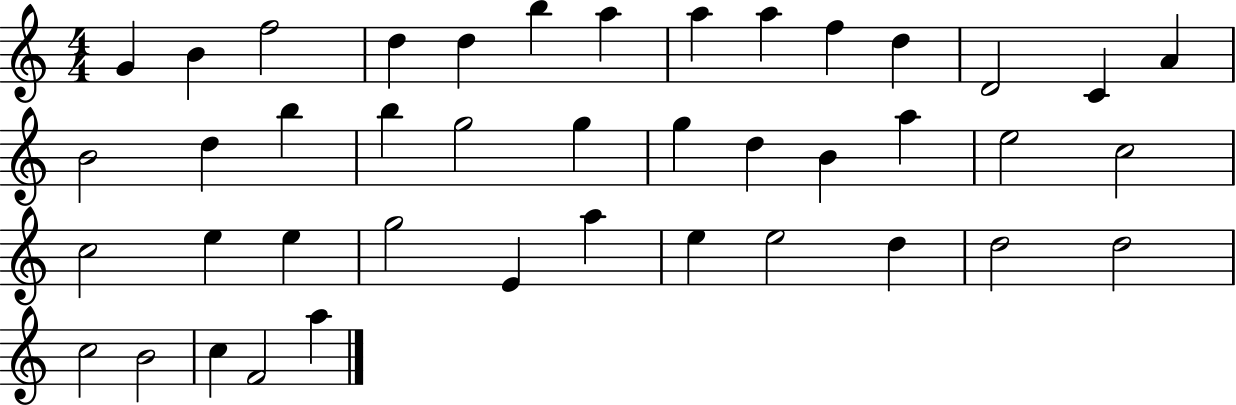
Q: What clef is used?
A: treble